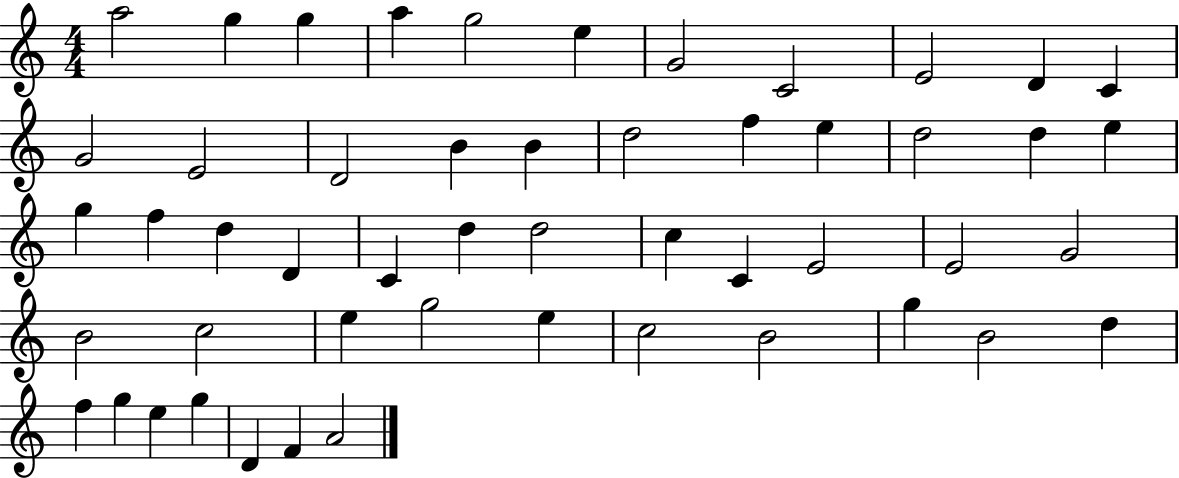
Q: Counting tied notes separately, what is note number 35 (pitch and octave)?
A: B4